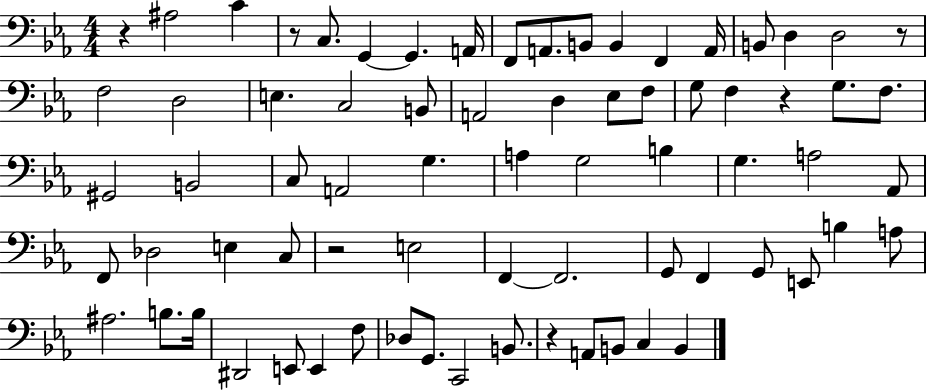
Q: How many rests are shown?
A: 6